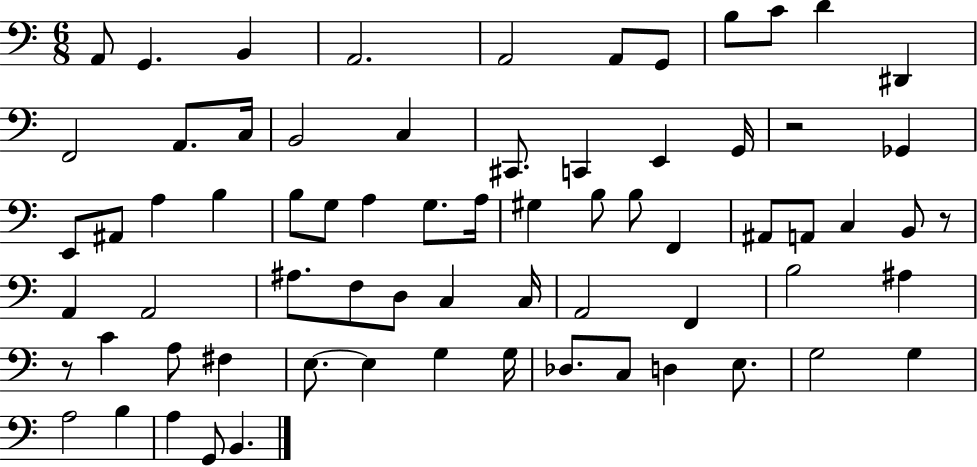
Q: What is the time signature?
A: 6/8